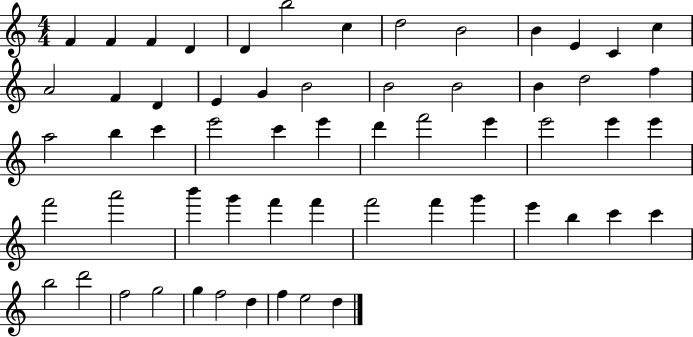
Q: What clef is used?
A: treble